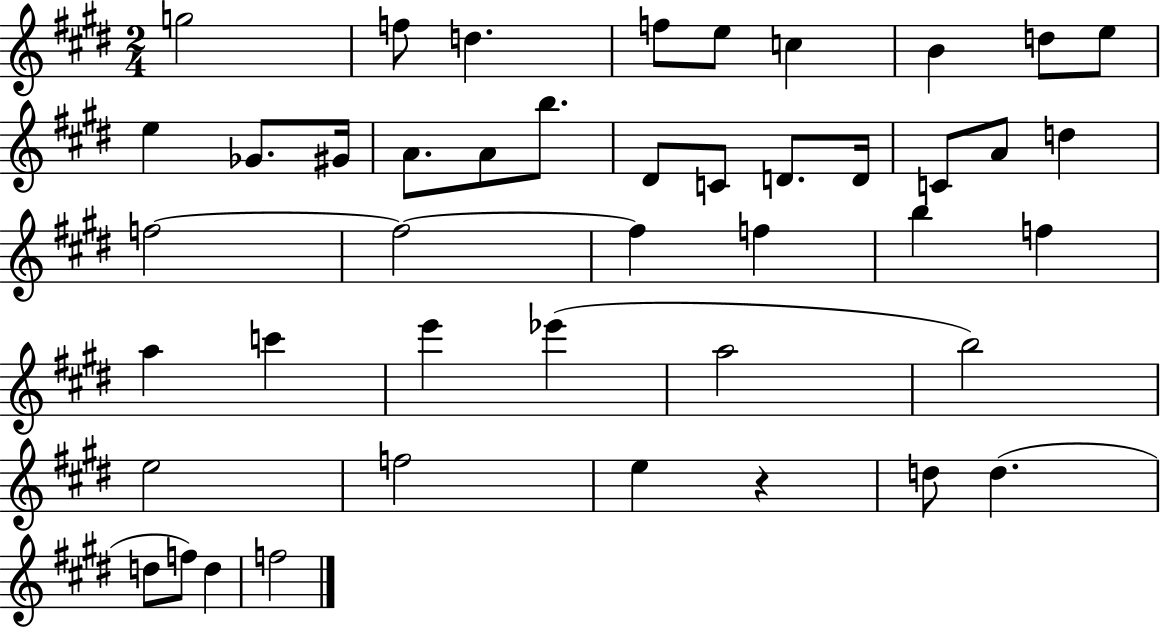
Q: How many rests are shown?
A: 1